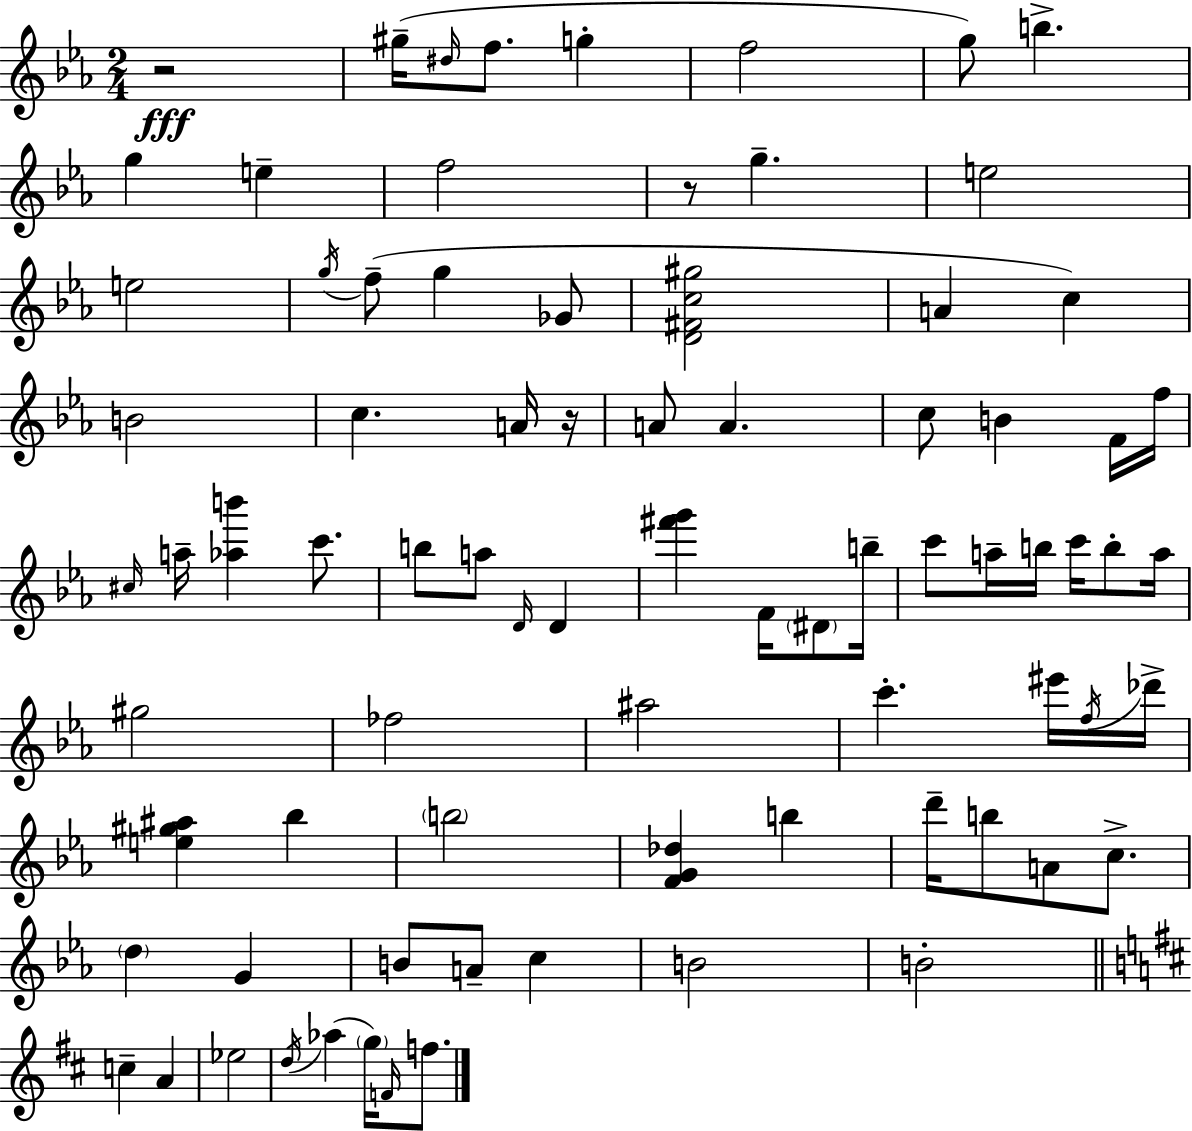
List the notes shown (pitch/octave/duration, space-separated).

R/h G#5/s {D#5/s} F5/e. G5/q F5/h G5/e B5/q. G5/q E5/q F5/h R/e G5/q. E5/h E5/h {G5/s} F5/e G5/q Gb4/e [D4,F#4,C5,G#5]/h A4/q C5/q B4/h C5/q. A4/s R/s A4/e A4/q. C5/e B4/q F4/s F5/s {C#5/s} A5/s [Ab5,B6]/q C6/e. B5/e A5/e {D4/s} D4/q [F#6,G6]/q F4/s D#4/e B5/s C6/e A5/s B5/s C6/s B5/e A5/s G#5/h Fb5/h A#5/h C6/q. E#6/s {F5/s} Db6/s [E5,G#5,A#5]/q Bb5/q B5/h [F4,G4,Db5]/q B5/q D6/s B5/e A4/e C5/e. D5/q G4/q B4/e A4/e C5/q B4/h B4/h C5/q A4/q Eb5/h {D5/s} Ab5/q G5/s {F4/s} F5/e.